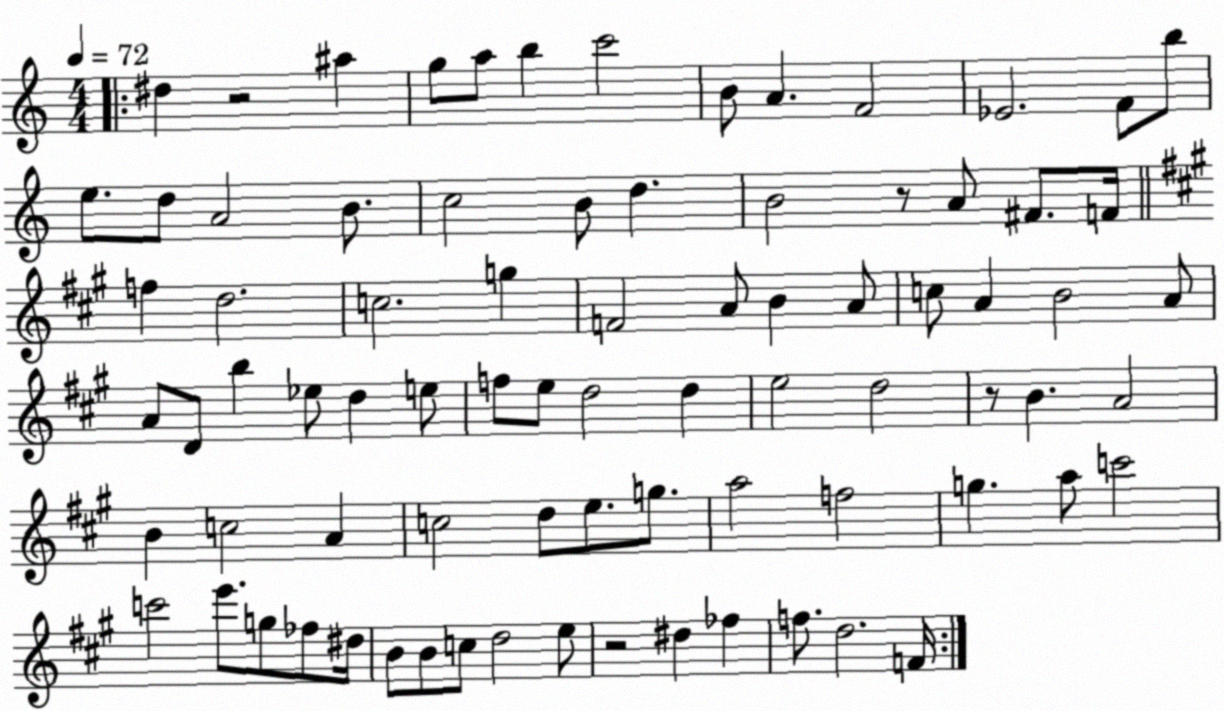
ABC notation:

X:1
T:
M:4/4
L:1/8
Q:1/4=72
K:C
|: ^d2 z4 ^a2 | g a b2 c'4 | B A3 F4 | _E6 F b |
e3/2 d A4 B3/2 | c4 B d3 | B4 z A ^F3/2 =F/2 ||
K:A
=f2 d6 | =c6 =g2 | =F4 A B2 A | =c A2 B4 A |
A D b2 _e d2 =e | =f e d4 d2 | e4 d4 | z B3 A4 |
B2 =c4 A2 | =c4 d e3/2 =g3/2 | a4 =f4 | =g3 a =c'4 |
=c'4 e'3/2 =g _f ^d/2 | B B =c d4 e | z4 ^d2 _f2 | =f3/2 d6 =F/2 :|